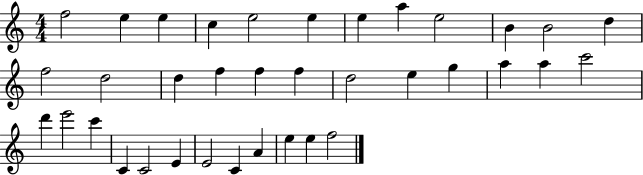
{
  \clef treble
  \numericTimeSignature
  \time 4/4
  \key c \major
  f''2 e''4 e''4 | c''4 e''2 e''4 | e''4 a''4 e''2 | b'4 b'2 d''4 | \break f''2 d''2 | d''4 f''4 f''4 f''4 | d''2 e''4 g''4 | a''4 a''4 c'''2 | \break d'''4 e'''2 c'''4 | c'4 c'2 e'4 | e'2 c'4 a'4 | e''4 e''4 f''2 | \break \bar "|."
}